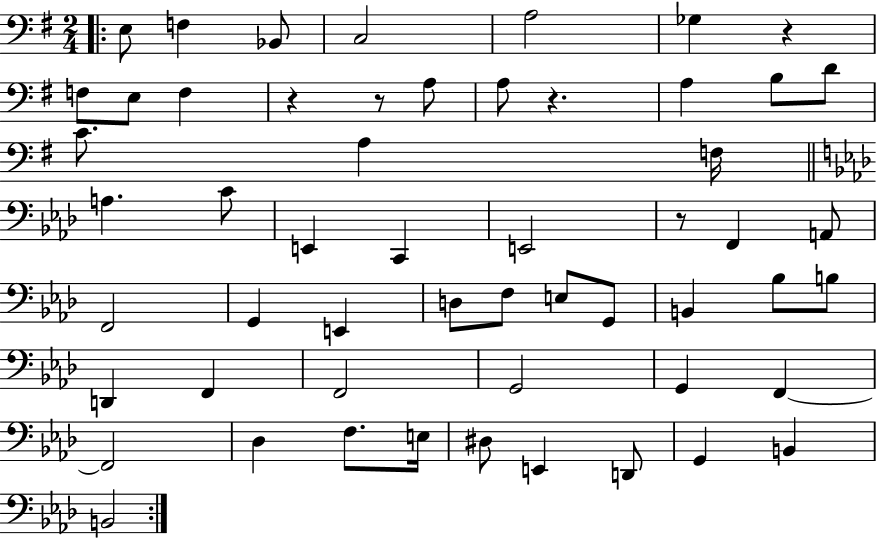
E3/e F3/q Bb2/e C3/h A3/h Gb3/q R/q F3/e E3/e F3/q R/q R/e A3/e A3/e R/q. A3/q B3/e D4/e C4/e. A3/q F3/s A3/q. C4/e E2/q C2/q E2/h R/e F2/q A2/e F2/h G2/q E2/q D3/e F3/e E3/e G2/e B2/q Bb3/e B3/e D2/q F2/q F2/h G2/h G2/q F2/q F2/h Db3/q F3/e. E3/s D#3/e E2/q D2/e G2/q B2/q B2/h